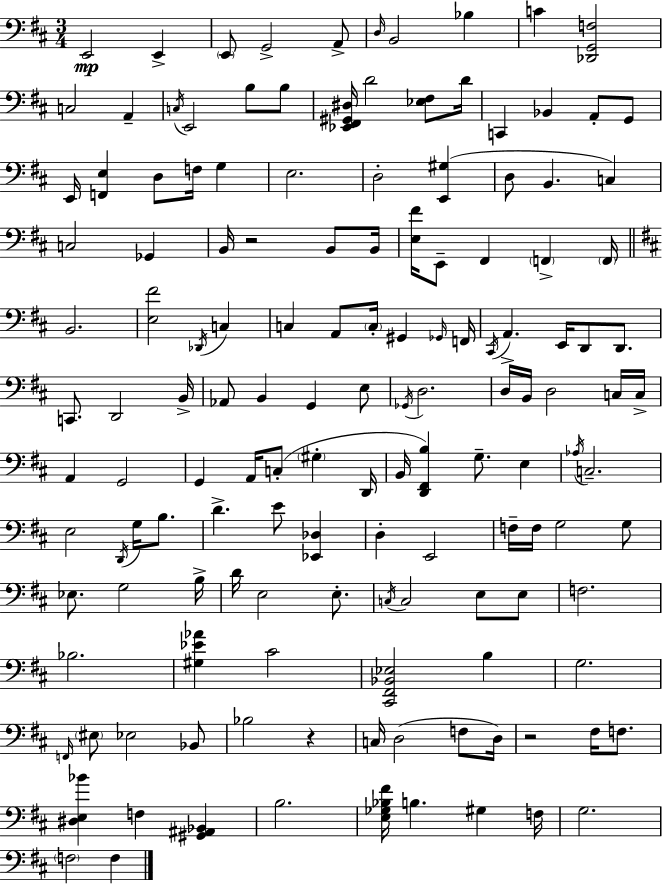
E2/h E2/q E2/e G2/h A2/e {D3/s} B2/h Bb3/q C4/q [Db2,G2,F3]/h C3/h A2/q {C3/s} E2/h B3/e B3/e [Eb2,F#2,G#2,D#3]/s D4/h [Eb3,F#3]/e D4/s C2/q Bb2/q A2/e G2/e E2/s [F2,E3]/q D3/e F3/s G3/q E3/h. D3/h [E2,G#3]/q D3/e B2/q. C3/q C3/h Gb2/q B2/s R/h B2/e B2/s [E3,F#4]/s E2/e F#2/q F2/q F2/s B2/h. [E3,F#4]/h {Db2/s} C3/q C3/q A2/e C3/s G#2/q {Gb2/s} F2/s {C#2/s} A2/q. E2/s D2/e D2/e. C2/e. D2/h B2/s Ab2/e B2/q G2/q E3/e {Gb2/s} D3/h. D3/s B2/s D3/h C3/s C3/s A2/q G2/h G2/q A2/s C3/e G#3/q D2/s B2/s [D2,F#2,B3]/q G3/e. E3/q {Ab3/s} C3/h. E3/h {D2/s} G3/s B3/e. D4/q. E4/e [Eb2,Db3]/q D3/q E2/h F3/s F3/s G3/h G3/e Eb3/e. G3/h B3/s D4/s E3/h E3/e. {C3/s} C3/h E3/e E3/e F3/h. Bb3/h. [G#3,Eb4,Ab4]/q C#4/h [C#2,F#2,Bb2,Eb3]/h B3/q G3/h. {F2/s} E#3/e Eb3/h Bb2/e Bb3/h R/q C3/s D3/h F3/e D3/s R/h F#3/s F3/e. [D#3,E3,Bb4]/q F3/q [G#2,A#2,Bb2]/q B3/h. [E3,Gb3,Bb3,F#4]/s B3/q. G#3/q F3/s G3/h. F3/h F3/q